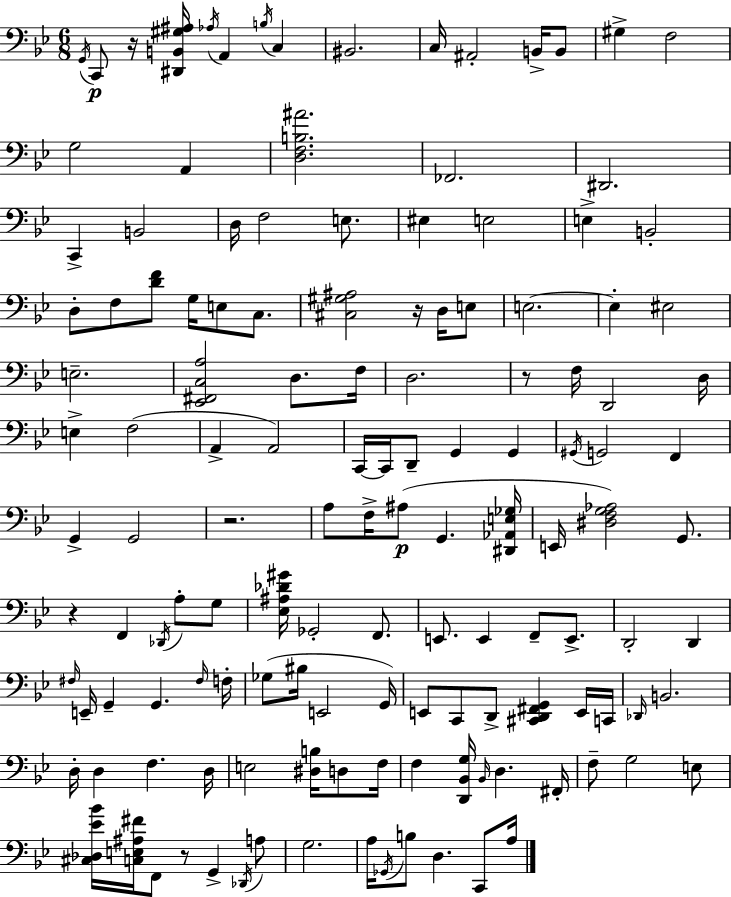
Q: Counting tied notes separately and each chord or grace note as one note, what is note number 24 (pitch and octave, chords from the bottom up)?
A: E3